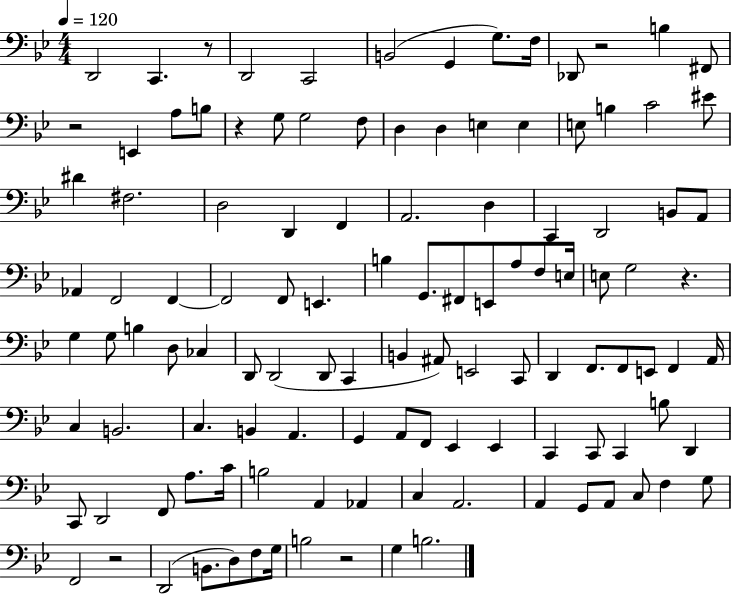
{
  \clef bass
  \numericTimeSignature
  \time 4/4
  \key bes \major
  \tempo 4 = 120
  d,2 c,4. r8 | d,2 c,2 | b,2( g,4 g8.) f16 | des,8 r2 b4 fis,8 | \break r2 e,4 a8 b8 | r4 g8 g2 f8 | d4 d4 e4 e4 | e8 b4 c'2 eis'8 | \break dis'4 fis2. | d2 d,4 f,4 | a,2. d4 | c,4 d,2 b,8 a,8 | \break aes,4 f,2 f,4~ | f,2 f,8 e,4. | b4 g,8. fis,8 e,8 a8 f8 e16 | e8 g2 r4. | \break g4 g8 b4 d8 ces4 | d,8 d,2( d,8 c,4 | b,4 ais,8) e,2 c,8 | d,4 f,8. f,8 e,8 f,4 a,16 | \break c4 b,2. | c4. b,4 a,4. | g,4 a,8 f,8 ees,4 ees,4 | c,4 c,8 c,4 b8 d,4 | \break c,8 d,2 f,8 a8. c'16 | b2 a,4 aes,4 | c4 a,2. | a,4 g,8 a,8 c8 f4 g8 | \break f,2 r2 | d,2( b,8. d8) f8 g16 | b2 r2 | g4 b2. | \break \bar "|."
}